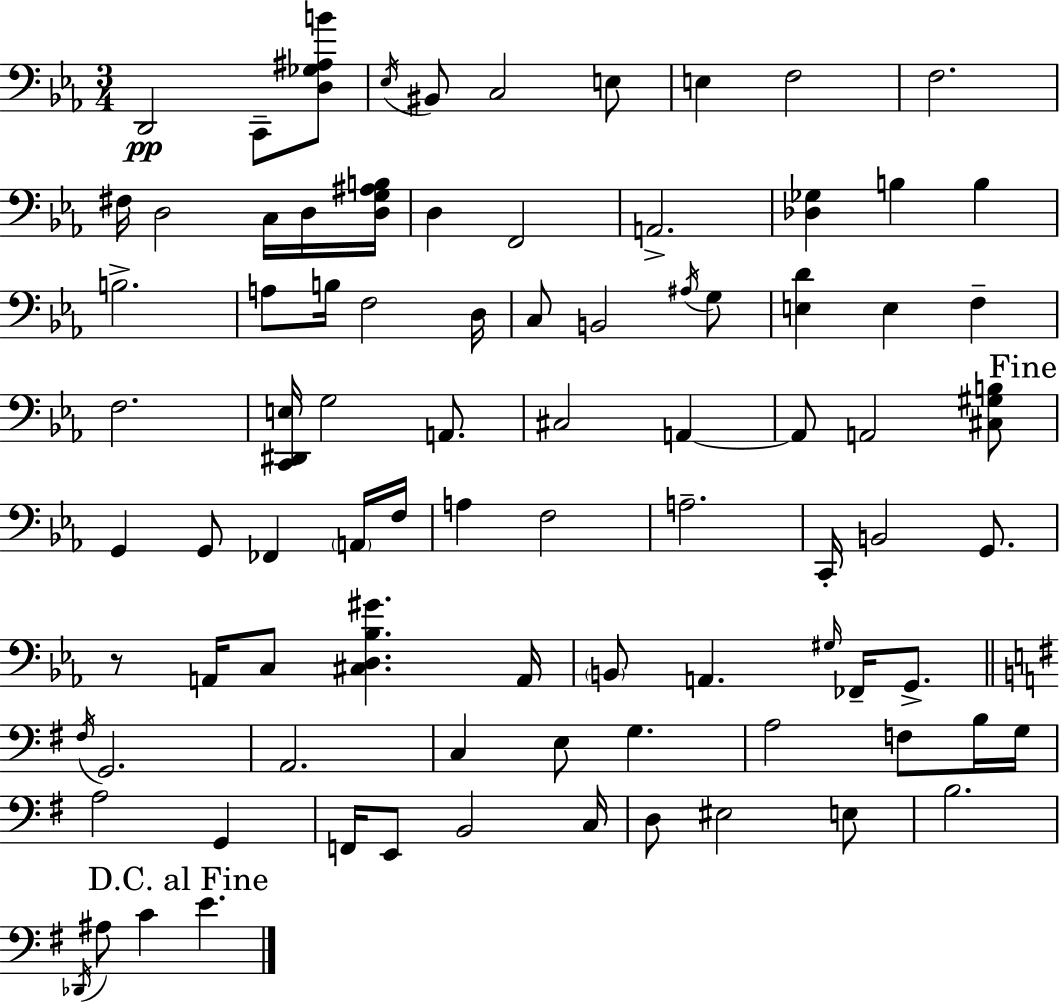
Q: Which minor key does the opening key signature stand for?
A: C minor